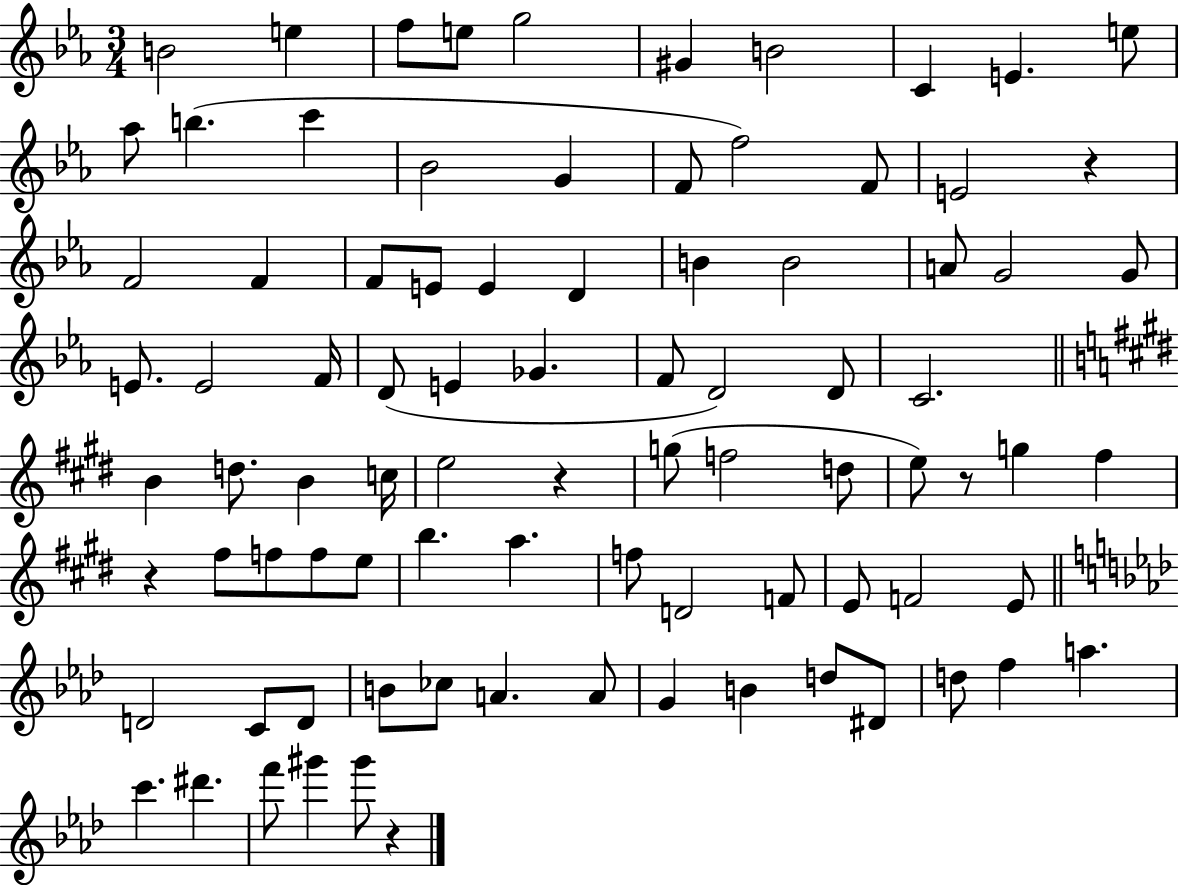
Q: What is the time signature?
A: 3/4